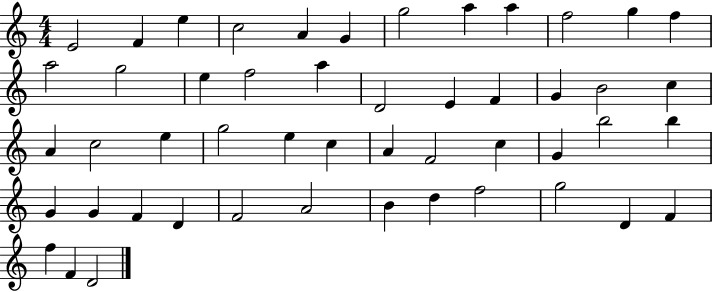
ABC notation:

X:1
T:
M:4/4
L:1/8
K:C
E4 F2 e2 | c4 A2 G2 | g4 a2 a2 | f4 g2 f2 |
a4 g4 | e2 f4 a2 | D4 E2 F2 | G2 B4 c2 |
A2 c4 e2 | g4 e2 c2 | A2 F4 c2 | G2 b4 b2 |
G2 G2 F2 D2 | F4 A4 | B2 d2 f4 | g4 D2 F2 |
f2 F2 D4 |]